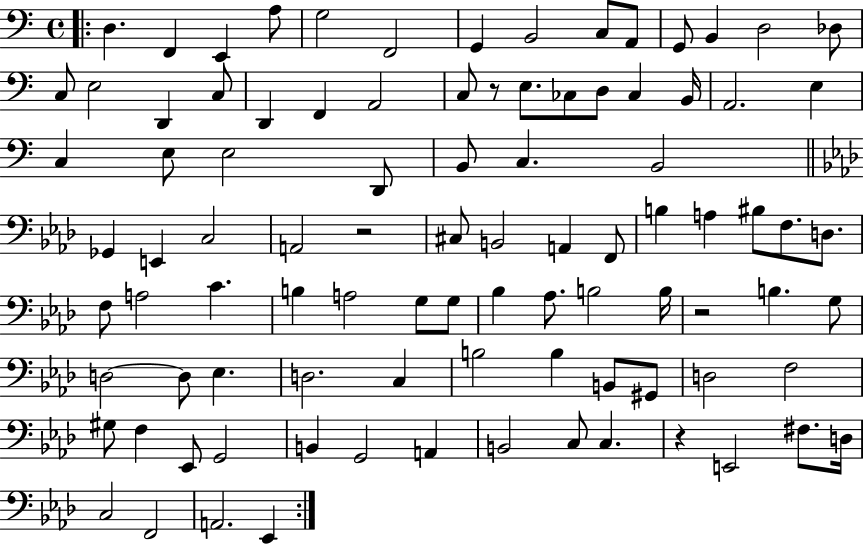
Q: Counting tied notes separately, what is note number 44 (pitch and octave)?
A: F2